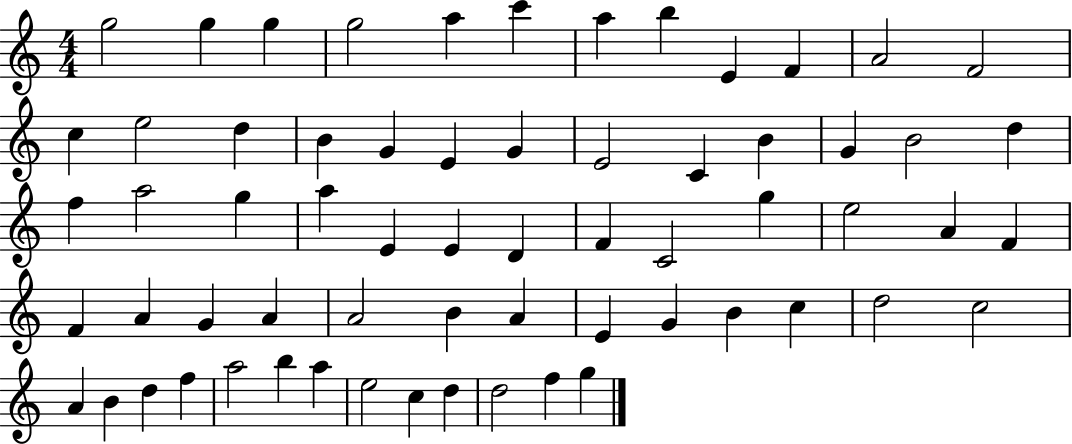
G5/h G5/q G5/q G5/h A5/q C6/q A5/q B5/q E4/q F4/q A4/h F4/h C5/q E5/h D5/q B4/q G4/q E4/q G4/q E4/h C4/q B4/q G4/q B4/h D5/q F5/q A5/h G5/q A5/q E4/q E4/q D4/q F4/q C4/h G5/q E5/h A4/q F4/q F4/q A4/q G4/q A4/q A4/h B4/q A4/q E4/q G4/q B4/q C5/q D5/h C5/h A4/q B4/q D5/q F5/q A5/h B5/q A5/q E5/h C5/q D5/q D5/h F5/q G5/q